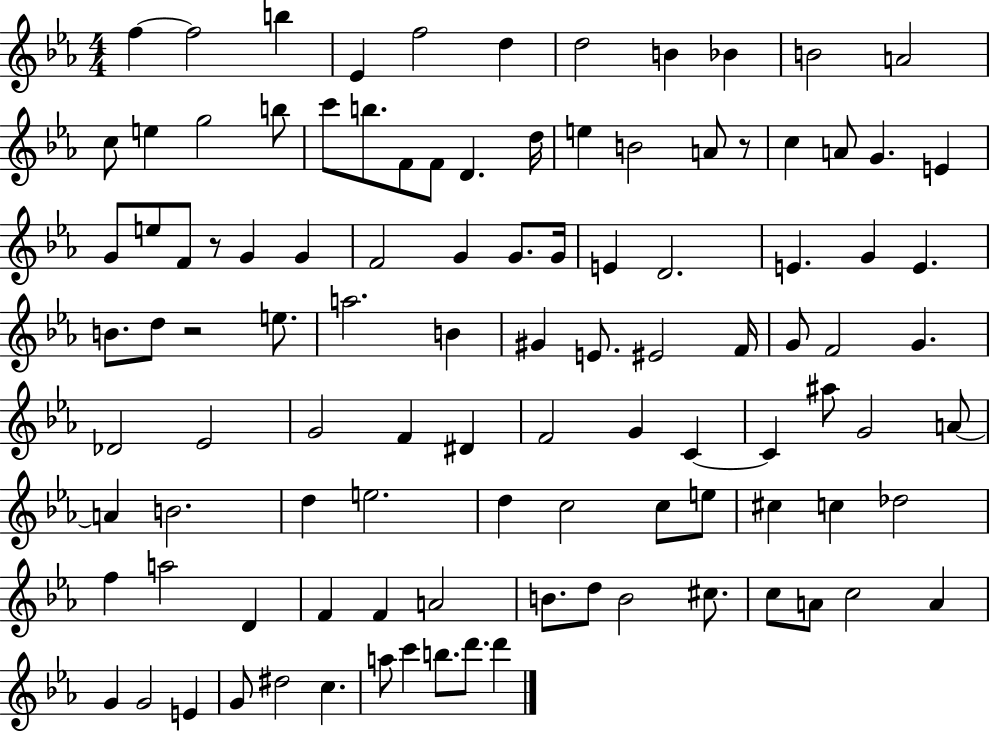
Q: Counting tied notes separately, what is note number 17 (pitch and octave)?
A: B5